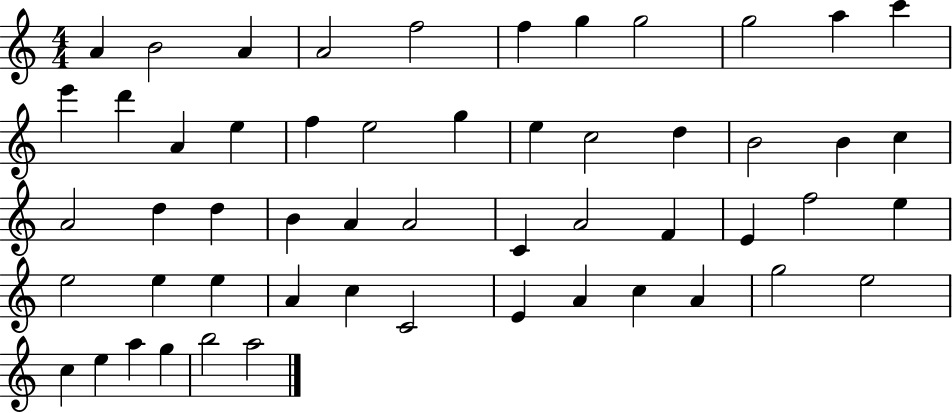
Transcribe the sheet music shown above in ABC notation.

X:1
T:
M:4/4
L:1/8
K:C
A2 B4 A2 | A4 f4 | f2 g2 g4 | g4 a2 c'2 |
e'2 d'2 A2 e2 | f2 e4 g2 | e2 c4 d2 | B4 B2 c2 |
A4 d2 d2 | B2 A2 A4 | C2 A4 F2 | E2 f4 e2 |
e4 e2 e2 | A2 c2 C4 | E2 A2 c2 A2 | g4 e4 |
c2 e2 a2 g2 | b4 a4 |]